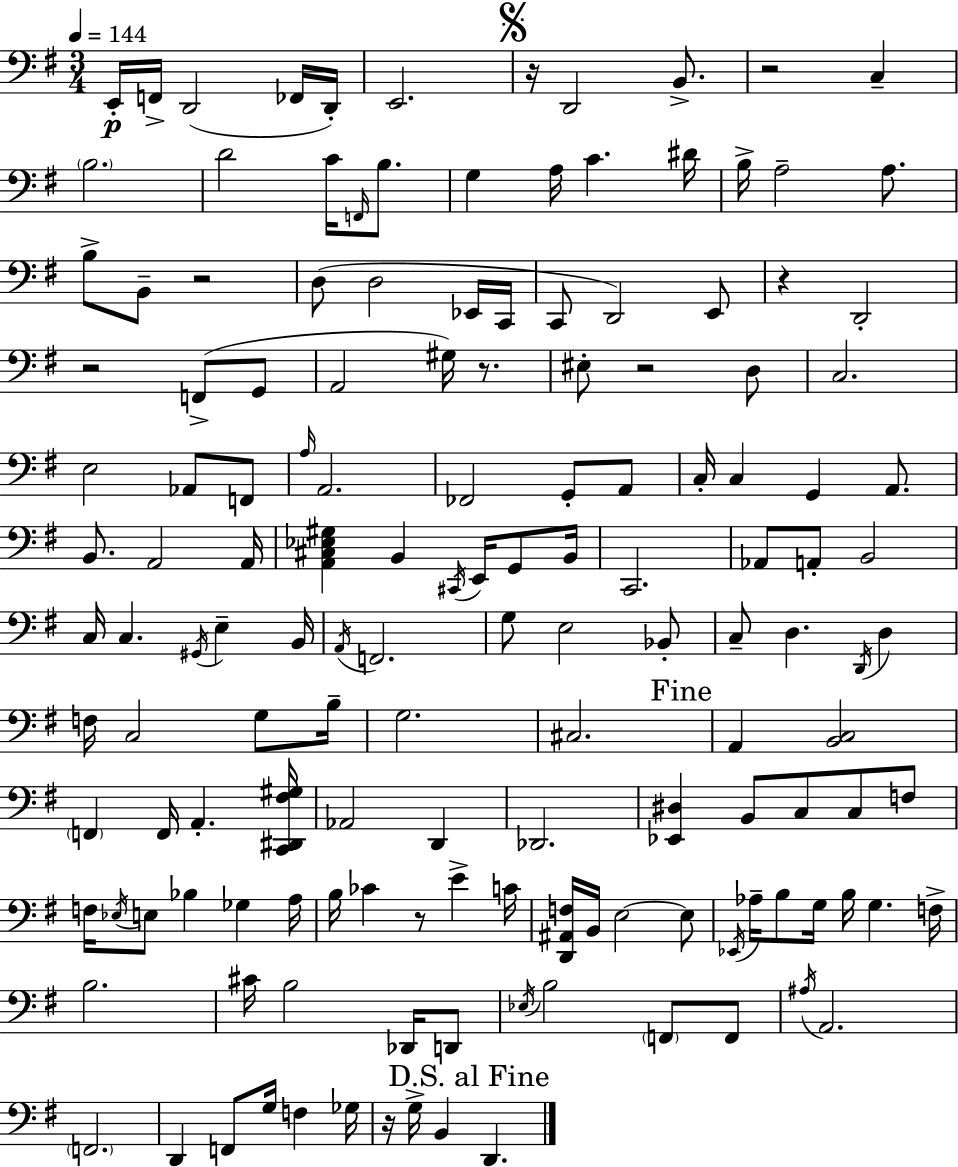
X:1
T:
M:3/4
L:1/8
Q:1/4=144
K:Em clef=bass
!p!.E,,/2 !accent!=F,,/2 (D,,4 _F,,/2 .D,,/2) | E,,6 !segno!| z/2 D,,4 !accent!B,,3/2 | z4 !tenuto!C,2 |
B,6 | D4 C/2 {=F,,/2} B,3/2 | G,2 A,/2 C3 ^D/2 | !accent!B,/2 !tenuto!A,4 A,3/2 |
!accent!B, !tenuto!B,, z4 | (D, D,4 _E,,/2 C,,/2 | C,, D,,4) E,, | z2 .D,,4 |
z4 (!accent!=F,, G,, | A,,4 ^G,/2) z3/2 | .^E, z4 D, | C,6 |
E,4 _A,, =F,, | {A,/2} A,,6 | _F,,4 .G,, A,, | .C,/2 C,2 G,,2 A,,3/2 |
B,,3/2 A,,4 A,,/2 | [A,,^C,_E,^G,]2 B,,2 {/^C,,/2} =E,,/2 =G,, B,,/2 | C,,6 | _A,, .=A,, B,,4 |
C,/2 C,3 {/^G,,/2} !tenuto!E,2 B,,/2 | {/A,,/2} =F,,6 | G, E,4 ._B,, | !tenuto!C, D,3 {/D,,/2} D,2 |
=F,/2 C,4 G, !tenuto!B,/2 | G,6 | ^C,6 "^Fine"| A,,2 [B,,C,]4 |
=F,,2 =F,,/2 .A,,3 [C,,^D,,^F,^G,]/2 | _A,,4 D,,2 | _D,,6 | [_E,,^D,]2 B,, C, C, =F, |
=F,/2 {/_E,/2} =E, _B,2 _G,2 A,/2 | B,/2 _C2 z !accent!E2 =C/2 | [D,,^A,,=F,]/2 B,,/2 E,4- E, | {/_E,,/2} !tenuto!_A,/2 B, G,/2 B,/2 G,3 !accent!=F,/2 |
B,6 | ^C/2 B,4 _D,,/2 =D,, | {/_E,/2} B,4 =F,, =F,, | {/^A,/2} =A,,6 |
=F,,6 | D,,2 =F,, G,/2 =F,2 _G,/2 | z/2 !accent!G,/2 B,,2 D,,3 "^D.S. al Fine"|]